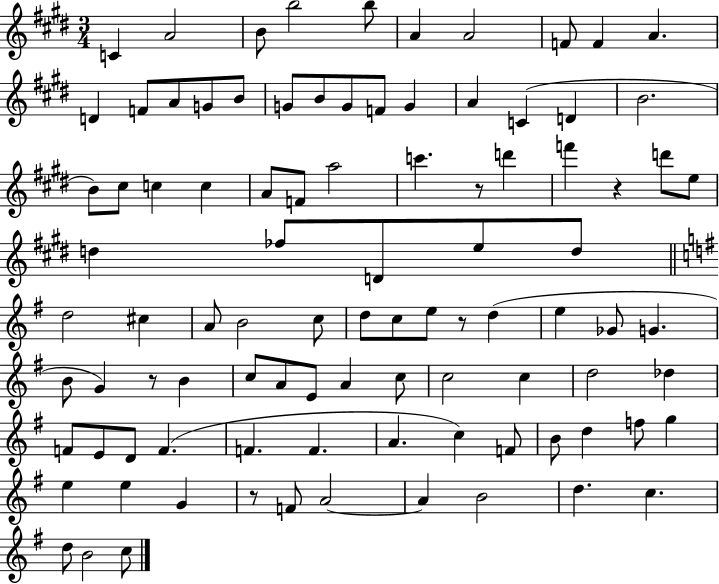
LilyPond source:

{
  \clef treble
  \numericTimeSignature
  \time 3/4
  \key e \major
  c'4 a'2 | b'8 b''2 b''8 | a'4 a'2 | f'8 f'4 a'4. | \break d'4 f'8 a'8 g'8 b'8 | g'8 b'8 g'8 f'8 g'4 | a'4 c'4( d'4 | b'2. | \break b'8) cis''8 c''4 c''4 | a'8 f'8 a''2 | c'''4. r8 d'''4 | f'''4 r4 d'''8 e''8 | \break d''4 fes''8 d'8 e''8 d''8 | \bar "||" \break \key e \minor d''2 cis''4 | a'8 b'2 c''8 | d''8 c''8 e''8 r8 d''4( | e''4 ges'8 g'4. | \break b'8 g'4) r8 b'4 | c''8 a'8 e'8 a'4 c''8 | c''2 c''4 | d''2 des''4 | \break f'8 e'8 d'8 f'4.( | f'4. f'4. | a'4. c''4) f'8 | b'8 d''4 f''8 g''4 | \break e''4 e''4 g'4 | r8 f'8 a'2~ | a'4 b'2 | d''4. c''4. | \break d''8 b'2 c''8 | \bar "|."
}